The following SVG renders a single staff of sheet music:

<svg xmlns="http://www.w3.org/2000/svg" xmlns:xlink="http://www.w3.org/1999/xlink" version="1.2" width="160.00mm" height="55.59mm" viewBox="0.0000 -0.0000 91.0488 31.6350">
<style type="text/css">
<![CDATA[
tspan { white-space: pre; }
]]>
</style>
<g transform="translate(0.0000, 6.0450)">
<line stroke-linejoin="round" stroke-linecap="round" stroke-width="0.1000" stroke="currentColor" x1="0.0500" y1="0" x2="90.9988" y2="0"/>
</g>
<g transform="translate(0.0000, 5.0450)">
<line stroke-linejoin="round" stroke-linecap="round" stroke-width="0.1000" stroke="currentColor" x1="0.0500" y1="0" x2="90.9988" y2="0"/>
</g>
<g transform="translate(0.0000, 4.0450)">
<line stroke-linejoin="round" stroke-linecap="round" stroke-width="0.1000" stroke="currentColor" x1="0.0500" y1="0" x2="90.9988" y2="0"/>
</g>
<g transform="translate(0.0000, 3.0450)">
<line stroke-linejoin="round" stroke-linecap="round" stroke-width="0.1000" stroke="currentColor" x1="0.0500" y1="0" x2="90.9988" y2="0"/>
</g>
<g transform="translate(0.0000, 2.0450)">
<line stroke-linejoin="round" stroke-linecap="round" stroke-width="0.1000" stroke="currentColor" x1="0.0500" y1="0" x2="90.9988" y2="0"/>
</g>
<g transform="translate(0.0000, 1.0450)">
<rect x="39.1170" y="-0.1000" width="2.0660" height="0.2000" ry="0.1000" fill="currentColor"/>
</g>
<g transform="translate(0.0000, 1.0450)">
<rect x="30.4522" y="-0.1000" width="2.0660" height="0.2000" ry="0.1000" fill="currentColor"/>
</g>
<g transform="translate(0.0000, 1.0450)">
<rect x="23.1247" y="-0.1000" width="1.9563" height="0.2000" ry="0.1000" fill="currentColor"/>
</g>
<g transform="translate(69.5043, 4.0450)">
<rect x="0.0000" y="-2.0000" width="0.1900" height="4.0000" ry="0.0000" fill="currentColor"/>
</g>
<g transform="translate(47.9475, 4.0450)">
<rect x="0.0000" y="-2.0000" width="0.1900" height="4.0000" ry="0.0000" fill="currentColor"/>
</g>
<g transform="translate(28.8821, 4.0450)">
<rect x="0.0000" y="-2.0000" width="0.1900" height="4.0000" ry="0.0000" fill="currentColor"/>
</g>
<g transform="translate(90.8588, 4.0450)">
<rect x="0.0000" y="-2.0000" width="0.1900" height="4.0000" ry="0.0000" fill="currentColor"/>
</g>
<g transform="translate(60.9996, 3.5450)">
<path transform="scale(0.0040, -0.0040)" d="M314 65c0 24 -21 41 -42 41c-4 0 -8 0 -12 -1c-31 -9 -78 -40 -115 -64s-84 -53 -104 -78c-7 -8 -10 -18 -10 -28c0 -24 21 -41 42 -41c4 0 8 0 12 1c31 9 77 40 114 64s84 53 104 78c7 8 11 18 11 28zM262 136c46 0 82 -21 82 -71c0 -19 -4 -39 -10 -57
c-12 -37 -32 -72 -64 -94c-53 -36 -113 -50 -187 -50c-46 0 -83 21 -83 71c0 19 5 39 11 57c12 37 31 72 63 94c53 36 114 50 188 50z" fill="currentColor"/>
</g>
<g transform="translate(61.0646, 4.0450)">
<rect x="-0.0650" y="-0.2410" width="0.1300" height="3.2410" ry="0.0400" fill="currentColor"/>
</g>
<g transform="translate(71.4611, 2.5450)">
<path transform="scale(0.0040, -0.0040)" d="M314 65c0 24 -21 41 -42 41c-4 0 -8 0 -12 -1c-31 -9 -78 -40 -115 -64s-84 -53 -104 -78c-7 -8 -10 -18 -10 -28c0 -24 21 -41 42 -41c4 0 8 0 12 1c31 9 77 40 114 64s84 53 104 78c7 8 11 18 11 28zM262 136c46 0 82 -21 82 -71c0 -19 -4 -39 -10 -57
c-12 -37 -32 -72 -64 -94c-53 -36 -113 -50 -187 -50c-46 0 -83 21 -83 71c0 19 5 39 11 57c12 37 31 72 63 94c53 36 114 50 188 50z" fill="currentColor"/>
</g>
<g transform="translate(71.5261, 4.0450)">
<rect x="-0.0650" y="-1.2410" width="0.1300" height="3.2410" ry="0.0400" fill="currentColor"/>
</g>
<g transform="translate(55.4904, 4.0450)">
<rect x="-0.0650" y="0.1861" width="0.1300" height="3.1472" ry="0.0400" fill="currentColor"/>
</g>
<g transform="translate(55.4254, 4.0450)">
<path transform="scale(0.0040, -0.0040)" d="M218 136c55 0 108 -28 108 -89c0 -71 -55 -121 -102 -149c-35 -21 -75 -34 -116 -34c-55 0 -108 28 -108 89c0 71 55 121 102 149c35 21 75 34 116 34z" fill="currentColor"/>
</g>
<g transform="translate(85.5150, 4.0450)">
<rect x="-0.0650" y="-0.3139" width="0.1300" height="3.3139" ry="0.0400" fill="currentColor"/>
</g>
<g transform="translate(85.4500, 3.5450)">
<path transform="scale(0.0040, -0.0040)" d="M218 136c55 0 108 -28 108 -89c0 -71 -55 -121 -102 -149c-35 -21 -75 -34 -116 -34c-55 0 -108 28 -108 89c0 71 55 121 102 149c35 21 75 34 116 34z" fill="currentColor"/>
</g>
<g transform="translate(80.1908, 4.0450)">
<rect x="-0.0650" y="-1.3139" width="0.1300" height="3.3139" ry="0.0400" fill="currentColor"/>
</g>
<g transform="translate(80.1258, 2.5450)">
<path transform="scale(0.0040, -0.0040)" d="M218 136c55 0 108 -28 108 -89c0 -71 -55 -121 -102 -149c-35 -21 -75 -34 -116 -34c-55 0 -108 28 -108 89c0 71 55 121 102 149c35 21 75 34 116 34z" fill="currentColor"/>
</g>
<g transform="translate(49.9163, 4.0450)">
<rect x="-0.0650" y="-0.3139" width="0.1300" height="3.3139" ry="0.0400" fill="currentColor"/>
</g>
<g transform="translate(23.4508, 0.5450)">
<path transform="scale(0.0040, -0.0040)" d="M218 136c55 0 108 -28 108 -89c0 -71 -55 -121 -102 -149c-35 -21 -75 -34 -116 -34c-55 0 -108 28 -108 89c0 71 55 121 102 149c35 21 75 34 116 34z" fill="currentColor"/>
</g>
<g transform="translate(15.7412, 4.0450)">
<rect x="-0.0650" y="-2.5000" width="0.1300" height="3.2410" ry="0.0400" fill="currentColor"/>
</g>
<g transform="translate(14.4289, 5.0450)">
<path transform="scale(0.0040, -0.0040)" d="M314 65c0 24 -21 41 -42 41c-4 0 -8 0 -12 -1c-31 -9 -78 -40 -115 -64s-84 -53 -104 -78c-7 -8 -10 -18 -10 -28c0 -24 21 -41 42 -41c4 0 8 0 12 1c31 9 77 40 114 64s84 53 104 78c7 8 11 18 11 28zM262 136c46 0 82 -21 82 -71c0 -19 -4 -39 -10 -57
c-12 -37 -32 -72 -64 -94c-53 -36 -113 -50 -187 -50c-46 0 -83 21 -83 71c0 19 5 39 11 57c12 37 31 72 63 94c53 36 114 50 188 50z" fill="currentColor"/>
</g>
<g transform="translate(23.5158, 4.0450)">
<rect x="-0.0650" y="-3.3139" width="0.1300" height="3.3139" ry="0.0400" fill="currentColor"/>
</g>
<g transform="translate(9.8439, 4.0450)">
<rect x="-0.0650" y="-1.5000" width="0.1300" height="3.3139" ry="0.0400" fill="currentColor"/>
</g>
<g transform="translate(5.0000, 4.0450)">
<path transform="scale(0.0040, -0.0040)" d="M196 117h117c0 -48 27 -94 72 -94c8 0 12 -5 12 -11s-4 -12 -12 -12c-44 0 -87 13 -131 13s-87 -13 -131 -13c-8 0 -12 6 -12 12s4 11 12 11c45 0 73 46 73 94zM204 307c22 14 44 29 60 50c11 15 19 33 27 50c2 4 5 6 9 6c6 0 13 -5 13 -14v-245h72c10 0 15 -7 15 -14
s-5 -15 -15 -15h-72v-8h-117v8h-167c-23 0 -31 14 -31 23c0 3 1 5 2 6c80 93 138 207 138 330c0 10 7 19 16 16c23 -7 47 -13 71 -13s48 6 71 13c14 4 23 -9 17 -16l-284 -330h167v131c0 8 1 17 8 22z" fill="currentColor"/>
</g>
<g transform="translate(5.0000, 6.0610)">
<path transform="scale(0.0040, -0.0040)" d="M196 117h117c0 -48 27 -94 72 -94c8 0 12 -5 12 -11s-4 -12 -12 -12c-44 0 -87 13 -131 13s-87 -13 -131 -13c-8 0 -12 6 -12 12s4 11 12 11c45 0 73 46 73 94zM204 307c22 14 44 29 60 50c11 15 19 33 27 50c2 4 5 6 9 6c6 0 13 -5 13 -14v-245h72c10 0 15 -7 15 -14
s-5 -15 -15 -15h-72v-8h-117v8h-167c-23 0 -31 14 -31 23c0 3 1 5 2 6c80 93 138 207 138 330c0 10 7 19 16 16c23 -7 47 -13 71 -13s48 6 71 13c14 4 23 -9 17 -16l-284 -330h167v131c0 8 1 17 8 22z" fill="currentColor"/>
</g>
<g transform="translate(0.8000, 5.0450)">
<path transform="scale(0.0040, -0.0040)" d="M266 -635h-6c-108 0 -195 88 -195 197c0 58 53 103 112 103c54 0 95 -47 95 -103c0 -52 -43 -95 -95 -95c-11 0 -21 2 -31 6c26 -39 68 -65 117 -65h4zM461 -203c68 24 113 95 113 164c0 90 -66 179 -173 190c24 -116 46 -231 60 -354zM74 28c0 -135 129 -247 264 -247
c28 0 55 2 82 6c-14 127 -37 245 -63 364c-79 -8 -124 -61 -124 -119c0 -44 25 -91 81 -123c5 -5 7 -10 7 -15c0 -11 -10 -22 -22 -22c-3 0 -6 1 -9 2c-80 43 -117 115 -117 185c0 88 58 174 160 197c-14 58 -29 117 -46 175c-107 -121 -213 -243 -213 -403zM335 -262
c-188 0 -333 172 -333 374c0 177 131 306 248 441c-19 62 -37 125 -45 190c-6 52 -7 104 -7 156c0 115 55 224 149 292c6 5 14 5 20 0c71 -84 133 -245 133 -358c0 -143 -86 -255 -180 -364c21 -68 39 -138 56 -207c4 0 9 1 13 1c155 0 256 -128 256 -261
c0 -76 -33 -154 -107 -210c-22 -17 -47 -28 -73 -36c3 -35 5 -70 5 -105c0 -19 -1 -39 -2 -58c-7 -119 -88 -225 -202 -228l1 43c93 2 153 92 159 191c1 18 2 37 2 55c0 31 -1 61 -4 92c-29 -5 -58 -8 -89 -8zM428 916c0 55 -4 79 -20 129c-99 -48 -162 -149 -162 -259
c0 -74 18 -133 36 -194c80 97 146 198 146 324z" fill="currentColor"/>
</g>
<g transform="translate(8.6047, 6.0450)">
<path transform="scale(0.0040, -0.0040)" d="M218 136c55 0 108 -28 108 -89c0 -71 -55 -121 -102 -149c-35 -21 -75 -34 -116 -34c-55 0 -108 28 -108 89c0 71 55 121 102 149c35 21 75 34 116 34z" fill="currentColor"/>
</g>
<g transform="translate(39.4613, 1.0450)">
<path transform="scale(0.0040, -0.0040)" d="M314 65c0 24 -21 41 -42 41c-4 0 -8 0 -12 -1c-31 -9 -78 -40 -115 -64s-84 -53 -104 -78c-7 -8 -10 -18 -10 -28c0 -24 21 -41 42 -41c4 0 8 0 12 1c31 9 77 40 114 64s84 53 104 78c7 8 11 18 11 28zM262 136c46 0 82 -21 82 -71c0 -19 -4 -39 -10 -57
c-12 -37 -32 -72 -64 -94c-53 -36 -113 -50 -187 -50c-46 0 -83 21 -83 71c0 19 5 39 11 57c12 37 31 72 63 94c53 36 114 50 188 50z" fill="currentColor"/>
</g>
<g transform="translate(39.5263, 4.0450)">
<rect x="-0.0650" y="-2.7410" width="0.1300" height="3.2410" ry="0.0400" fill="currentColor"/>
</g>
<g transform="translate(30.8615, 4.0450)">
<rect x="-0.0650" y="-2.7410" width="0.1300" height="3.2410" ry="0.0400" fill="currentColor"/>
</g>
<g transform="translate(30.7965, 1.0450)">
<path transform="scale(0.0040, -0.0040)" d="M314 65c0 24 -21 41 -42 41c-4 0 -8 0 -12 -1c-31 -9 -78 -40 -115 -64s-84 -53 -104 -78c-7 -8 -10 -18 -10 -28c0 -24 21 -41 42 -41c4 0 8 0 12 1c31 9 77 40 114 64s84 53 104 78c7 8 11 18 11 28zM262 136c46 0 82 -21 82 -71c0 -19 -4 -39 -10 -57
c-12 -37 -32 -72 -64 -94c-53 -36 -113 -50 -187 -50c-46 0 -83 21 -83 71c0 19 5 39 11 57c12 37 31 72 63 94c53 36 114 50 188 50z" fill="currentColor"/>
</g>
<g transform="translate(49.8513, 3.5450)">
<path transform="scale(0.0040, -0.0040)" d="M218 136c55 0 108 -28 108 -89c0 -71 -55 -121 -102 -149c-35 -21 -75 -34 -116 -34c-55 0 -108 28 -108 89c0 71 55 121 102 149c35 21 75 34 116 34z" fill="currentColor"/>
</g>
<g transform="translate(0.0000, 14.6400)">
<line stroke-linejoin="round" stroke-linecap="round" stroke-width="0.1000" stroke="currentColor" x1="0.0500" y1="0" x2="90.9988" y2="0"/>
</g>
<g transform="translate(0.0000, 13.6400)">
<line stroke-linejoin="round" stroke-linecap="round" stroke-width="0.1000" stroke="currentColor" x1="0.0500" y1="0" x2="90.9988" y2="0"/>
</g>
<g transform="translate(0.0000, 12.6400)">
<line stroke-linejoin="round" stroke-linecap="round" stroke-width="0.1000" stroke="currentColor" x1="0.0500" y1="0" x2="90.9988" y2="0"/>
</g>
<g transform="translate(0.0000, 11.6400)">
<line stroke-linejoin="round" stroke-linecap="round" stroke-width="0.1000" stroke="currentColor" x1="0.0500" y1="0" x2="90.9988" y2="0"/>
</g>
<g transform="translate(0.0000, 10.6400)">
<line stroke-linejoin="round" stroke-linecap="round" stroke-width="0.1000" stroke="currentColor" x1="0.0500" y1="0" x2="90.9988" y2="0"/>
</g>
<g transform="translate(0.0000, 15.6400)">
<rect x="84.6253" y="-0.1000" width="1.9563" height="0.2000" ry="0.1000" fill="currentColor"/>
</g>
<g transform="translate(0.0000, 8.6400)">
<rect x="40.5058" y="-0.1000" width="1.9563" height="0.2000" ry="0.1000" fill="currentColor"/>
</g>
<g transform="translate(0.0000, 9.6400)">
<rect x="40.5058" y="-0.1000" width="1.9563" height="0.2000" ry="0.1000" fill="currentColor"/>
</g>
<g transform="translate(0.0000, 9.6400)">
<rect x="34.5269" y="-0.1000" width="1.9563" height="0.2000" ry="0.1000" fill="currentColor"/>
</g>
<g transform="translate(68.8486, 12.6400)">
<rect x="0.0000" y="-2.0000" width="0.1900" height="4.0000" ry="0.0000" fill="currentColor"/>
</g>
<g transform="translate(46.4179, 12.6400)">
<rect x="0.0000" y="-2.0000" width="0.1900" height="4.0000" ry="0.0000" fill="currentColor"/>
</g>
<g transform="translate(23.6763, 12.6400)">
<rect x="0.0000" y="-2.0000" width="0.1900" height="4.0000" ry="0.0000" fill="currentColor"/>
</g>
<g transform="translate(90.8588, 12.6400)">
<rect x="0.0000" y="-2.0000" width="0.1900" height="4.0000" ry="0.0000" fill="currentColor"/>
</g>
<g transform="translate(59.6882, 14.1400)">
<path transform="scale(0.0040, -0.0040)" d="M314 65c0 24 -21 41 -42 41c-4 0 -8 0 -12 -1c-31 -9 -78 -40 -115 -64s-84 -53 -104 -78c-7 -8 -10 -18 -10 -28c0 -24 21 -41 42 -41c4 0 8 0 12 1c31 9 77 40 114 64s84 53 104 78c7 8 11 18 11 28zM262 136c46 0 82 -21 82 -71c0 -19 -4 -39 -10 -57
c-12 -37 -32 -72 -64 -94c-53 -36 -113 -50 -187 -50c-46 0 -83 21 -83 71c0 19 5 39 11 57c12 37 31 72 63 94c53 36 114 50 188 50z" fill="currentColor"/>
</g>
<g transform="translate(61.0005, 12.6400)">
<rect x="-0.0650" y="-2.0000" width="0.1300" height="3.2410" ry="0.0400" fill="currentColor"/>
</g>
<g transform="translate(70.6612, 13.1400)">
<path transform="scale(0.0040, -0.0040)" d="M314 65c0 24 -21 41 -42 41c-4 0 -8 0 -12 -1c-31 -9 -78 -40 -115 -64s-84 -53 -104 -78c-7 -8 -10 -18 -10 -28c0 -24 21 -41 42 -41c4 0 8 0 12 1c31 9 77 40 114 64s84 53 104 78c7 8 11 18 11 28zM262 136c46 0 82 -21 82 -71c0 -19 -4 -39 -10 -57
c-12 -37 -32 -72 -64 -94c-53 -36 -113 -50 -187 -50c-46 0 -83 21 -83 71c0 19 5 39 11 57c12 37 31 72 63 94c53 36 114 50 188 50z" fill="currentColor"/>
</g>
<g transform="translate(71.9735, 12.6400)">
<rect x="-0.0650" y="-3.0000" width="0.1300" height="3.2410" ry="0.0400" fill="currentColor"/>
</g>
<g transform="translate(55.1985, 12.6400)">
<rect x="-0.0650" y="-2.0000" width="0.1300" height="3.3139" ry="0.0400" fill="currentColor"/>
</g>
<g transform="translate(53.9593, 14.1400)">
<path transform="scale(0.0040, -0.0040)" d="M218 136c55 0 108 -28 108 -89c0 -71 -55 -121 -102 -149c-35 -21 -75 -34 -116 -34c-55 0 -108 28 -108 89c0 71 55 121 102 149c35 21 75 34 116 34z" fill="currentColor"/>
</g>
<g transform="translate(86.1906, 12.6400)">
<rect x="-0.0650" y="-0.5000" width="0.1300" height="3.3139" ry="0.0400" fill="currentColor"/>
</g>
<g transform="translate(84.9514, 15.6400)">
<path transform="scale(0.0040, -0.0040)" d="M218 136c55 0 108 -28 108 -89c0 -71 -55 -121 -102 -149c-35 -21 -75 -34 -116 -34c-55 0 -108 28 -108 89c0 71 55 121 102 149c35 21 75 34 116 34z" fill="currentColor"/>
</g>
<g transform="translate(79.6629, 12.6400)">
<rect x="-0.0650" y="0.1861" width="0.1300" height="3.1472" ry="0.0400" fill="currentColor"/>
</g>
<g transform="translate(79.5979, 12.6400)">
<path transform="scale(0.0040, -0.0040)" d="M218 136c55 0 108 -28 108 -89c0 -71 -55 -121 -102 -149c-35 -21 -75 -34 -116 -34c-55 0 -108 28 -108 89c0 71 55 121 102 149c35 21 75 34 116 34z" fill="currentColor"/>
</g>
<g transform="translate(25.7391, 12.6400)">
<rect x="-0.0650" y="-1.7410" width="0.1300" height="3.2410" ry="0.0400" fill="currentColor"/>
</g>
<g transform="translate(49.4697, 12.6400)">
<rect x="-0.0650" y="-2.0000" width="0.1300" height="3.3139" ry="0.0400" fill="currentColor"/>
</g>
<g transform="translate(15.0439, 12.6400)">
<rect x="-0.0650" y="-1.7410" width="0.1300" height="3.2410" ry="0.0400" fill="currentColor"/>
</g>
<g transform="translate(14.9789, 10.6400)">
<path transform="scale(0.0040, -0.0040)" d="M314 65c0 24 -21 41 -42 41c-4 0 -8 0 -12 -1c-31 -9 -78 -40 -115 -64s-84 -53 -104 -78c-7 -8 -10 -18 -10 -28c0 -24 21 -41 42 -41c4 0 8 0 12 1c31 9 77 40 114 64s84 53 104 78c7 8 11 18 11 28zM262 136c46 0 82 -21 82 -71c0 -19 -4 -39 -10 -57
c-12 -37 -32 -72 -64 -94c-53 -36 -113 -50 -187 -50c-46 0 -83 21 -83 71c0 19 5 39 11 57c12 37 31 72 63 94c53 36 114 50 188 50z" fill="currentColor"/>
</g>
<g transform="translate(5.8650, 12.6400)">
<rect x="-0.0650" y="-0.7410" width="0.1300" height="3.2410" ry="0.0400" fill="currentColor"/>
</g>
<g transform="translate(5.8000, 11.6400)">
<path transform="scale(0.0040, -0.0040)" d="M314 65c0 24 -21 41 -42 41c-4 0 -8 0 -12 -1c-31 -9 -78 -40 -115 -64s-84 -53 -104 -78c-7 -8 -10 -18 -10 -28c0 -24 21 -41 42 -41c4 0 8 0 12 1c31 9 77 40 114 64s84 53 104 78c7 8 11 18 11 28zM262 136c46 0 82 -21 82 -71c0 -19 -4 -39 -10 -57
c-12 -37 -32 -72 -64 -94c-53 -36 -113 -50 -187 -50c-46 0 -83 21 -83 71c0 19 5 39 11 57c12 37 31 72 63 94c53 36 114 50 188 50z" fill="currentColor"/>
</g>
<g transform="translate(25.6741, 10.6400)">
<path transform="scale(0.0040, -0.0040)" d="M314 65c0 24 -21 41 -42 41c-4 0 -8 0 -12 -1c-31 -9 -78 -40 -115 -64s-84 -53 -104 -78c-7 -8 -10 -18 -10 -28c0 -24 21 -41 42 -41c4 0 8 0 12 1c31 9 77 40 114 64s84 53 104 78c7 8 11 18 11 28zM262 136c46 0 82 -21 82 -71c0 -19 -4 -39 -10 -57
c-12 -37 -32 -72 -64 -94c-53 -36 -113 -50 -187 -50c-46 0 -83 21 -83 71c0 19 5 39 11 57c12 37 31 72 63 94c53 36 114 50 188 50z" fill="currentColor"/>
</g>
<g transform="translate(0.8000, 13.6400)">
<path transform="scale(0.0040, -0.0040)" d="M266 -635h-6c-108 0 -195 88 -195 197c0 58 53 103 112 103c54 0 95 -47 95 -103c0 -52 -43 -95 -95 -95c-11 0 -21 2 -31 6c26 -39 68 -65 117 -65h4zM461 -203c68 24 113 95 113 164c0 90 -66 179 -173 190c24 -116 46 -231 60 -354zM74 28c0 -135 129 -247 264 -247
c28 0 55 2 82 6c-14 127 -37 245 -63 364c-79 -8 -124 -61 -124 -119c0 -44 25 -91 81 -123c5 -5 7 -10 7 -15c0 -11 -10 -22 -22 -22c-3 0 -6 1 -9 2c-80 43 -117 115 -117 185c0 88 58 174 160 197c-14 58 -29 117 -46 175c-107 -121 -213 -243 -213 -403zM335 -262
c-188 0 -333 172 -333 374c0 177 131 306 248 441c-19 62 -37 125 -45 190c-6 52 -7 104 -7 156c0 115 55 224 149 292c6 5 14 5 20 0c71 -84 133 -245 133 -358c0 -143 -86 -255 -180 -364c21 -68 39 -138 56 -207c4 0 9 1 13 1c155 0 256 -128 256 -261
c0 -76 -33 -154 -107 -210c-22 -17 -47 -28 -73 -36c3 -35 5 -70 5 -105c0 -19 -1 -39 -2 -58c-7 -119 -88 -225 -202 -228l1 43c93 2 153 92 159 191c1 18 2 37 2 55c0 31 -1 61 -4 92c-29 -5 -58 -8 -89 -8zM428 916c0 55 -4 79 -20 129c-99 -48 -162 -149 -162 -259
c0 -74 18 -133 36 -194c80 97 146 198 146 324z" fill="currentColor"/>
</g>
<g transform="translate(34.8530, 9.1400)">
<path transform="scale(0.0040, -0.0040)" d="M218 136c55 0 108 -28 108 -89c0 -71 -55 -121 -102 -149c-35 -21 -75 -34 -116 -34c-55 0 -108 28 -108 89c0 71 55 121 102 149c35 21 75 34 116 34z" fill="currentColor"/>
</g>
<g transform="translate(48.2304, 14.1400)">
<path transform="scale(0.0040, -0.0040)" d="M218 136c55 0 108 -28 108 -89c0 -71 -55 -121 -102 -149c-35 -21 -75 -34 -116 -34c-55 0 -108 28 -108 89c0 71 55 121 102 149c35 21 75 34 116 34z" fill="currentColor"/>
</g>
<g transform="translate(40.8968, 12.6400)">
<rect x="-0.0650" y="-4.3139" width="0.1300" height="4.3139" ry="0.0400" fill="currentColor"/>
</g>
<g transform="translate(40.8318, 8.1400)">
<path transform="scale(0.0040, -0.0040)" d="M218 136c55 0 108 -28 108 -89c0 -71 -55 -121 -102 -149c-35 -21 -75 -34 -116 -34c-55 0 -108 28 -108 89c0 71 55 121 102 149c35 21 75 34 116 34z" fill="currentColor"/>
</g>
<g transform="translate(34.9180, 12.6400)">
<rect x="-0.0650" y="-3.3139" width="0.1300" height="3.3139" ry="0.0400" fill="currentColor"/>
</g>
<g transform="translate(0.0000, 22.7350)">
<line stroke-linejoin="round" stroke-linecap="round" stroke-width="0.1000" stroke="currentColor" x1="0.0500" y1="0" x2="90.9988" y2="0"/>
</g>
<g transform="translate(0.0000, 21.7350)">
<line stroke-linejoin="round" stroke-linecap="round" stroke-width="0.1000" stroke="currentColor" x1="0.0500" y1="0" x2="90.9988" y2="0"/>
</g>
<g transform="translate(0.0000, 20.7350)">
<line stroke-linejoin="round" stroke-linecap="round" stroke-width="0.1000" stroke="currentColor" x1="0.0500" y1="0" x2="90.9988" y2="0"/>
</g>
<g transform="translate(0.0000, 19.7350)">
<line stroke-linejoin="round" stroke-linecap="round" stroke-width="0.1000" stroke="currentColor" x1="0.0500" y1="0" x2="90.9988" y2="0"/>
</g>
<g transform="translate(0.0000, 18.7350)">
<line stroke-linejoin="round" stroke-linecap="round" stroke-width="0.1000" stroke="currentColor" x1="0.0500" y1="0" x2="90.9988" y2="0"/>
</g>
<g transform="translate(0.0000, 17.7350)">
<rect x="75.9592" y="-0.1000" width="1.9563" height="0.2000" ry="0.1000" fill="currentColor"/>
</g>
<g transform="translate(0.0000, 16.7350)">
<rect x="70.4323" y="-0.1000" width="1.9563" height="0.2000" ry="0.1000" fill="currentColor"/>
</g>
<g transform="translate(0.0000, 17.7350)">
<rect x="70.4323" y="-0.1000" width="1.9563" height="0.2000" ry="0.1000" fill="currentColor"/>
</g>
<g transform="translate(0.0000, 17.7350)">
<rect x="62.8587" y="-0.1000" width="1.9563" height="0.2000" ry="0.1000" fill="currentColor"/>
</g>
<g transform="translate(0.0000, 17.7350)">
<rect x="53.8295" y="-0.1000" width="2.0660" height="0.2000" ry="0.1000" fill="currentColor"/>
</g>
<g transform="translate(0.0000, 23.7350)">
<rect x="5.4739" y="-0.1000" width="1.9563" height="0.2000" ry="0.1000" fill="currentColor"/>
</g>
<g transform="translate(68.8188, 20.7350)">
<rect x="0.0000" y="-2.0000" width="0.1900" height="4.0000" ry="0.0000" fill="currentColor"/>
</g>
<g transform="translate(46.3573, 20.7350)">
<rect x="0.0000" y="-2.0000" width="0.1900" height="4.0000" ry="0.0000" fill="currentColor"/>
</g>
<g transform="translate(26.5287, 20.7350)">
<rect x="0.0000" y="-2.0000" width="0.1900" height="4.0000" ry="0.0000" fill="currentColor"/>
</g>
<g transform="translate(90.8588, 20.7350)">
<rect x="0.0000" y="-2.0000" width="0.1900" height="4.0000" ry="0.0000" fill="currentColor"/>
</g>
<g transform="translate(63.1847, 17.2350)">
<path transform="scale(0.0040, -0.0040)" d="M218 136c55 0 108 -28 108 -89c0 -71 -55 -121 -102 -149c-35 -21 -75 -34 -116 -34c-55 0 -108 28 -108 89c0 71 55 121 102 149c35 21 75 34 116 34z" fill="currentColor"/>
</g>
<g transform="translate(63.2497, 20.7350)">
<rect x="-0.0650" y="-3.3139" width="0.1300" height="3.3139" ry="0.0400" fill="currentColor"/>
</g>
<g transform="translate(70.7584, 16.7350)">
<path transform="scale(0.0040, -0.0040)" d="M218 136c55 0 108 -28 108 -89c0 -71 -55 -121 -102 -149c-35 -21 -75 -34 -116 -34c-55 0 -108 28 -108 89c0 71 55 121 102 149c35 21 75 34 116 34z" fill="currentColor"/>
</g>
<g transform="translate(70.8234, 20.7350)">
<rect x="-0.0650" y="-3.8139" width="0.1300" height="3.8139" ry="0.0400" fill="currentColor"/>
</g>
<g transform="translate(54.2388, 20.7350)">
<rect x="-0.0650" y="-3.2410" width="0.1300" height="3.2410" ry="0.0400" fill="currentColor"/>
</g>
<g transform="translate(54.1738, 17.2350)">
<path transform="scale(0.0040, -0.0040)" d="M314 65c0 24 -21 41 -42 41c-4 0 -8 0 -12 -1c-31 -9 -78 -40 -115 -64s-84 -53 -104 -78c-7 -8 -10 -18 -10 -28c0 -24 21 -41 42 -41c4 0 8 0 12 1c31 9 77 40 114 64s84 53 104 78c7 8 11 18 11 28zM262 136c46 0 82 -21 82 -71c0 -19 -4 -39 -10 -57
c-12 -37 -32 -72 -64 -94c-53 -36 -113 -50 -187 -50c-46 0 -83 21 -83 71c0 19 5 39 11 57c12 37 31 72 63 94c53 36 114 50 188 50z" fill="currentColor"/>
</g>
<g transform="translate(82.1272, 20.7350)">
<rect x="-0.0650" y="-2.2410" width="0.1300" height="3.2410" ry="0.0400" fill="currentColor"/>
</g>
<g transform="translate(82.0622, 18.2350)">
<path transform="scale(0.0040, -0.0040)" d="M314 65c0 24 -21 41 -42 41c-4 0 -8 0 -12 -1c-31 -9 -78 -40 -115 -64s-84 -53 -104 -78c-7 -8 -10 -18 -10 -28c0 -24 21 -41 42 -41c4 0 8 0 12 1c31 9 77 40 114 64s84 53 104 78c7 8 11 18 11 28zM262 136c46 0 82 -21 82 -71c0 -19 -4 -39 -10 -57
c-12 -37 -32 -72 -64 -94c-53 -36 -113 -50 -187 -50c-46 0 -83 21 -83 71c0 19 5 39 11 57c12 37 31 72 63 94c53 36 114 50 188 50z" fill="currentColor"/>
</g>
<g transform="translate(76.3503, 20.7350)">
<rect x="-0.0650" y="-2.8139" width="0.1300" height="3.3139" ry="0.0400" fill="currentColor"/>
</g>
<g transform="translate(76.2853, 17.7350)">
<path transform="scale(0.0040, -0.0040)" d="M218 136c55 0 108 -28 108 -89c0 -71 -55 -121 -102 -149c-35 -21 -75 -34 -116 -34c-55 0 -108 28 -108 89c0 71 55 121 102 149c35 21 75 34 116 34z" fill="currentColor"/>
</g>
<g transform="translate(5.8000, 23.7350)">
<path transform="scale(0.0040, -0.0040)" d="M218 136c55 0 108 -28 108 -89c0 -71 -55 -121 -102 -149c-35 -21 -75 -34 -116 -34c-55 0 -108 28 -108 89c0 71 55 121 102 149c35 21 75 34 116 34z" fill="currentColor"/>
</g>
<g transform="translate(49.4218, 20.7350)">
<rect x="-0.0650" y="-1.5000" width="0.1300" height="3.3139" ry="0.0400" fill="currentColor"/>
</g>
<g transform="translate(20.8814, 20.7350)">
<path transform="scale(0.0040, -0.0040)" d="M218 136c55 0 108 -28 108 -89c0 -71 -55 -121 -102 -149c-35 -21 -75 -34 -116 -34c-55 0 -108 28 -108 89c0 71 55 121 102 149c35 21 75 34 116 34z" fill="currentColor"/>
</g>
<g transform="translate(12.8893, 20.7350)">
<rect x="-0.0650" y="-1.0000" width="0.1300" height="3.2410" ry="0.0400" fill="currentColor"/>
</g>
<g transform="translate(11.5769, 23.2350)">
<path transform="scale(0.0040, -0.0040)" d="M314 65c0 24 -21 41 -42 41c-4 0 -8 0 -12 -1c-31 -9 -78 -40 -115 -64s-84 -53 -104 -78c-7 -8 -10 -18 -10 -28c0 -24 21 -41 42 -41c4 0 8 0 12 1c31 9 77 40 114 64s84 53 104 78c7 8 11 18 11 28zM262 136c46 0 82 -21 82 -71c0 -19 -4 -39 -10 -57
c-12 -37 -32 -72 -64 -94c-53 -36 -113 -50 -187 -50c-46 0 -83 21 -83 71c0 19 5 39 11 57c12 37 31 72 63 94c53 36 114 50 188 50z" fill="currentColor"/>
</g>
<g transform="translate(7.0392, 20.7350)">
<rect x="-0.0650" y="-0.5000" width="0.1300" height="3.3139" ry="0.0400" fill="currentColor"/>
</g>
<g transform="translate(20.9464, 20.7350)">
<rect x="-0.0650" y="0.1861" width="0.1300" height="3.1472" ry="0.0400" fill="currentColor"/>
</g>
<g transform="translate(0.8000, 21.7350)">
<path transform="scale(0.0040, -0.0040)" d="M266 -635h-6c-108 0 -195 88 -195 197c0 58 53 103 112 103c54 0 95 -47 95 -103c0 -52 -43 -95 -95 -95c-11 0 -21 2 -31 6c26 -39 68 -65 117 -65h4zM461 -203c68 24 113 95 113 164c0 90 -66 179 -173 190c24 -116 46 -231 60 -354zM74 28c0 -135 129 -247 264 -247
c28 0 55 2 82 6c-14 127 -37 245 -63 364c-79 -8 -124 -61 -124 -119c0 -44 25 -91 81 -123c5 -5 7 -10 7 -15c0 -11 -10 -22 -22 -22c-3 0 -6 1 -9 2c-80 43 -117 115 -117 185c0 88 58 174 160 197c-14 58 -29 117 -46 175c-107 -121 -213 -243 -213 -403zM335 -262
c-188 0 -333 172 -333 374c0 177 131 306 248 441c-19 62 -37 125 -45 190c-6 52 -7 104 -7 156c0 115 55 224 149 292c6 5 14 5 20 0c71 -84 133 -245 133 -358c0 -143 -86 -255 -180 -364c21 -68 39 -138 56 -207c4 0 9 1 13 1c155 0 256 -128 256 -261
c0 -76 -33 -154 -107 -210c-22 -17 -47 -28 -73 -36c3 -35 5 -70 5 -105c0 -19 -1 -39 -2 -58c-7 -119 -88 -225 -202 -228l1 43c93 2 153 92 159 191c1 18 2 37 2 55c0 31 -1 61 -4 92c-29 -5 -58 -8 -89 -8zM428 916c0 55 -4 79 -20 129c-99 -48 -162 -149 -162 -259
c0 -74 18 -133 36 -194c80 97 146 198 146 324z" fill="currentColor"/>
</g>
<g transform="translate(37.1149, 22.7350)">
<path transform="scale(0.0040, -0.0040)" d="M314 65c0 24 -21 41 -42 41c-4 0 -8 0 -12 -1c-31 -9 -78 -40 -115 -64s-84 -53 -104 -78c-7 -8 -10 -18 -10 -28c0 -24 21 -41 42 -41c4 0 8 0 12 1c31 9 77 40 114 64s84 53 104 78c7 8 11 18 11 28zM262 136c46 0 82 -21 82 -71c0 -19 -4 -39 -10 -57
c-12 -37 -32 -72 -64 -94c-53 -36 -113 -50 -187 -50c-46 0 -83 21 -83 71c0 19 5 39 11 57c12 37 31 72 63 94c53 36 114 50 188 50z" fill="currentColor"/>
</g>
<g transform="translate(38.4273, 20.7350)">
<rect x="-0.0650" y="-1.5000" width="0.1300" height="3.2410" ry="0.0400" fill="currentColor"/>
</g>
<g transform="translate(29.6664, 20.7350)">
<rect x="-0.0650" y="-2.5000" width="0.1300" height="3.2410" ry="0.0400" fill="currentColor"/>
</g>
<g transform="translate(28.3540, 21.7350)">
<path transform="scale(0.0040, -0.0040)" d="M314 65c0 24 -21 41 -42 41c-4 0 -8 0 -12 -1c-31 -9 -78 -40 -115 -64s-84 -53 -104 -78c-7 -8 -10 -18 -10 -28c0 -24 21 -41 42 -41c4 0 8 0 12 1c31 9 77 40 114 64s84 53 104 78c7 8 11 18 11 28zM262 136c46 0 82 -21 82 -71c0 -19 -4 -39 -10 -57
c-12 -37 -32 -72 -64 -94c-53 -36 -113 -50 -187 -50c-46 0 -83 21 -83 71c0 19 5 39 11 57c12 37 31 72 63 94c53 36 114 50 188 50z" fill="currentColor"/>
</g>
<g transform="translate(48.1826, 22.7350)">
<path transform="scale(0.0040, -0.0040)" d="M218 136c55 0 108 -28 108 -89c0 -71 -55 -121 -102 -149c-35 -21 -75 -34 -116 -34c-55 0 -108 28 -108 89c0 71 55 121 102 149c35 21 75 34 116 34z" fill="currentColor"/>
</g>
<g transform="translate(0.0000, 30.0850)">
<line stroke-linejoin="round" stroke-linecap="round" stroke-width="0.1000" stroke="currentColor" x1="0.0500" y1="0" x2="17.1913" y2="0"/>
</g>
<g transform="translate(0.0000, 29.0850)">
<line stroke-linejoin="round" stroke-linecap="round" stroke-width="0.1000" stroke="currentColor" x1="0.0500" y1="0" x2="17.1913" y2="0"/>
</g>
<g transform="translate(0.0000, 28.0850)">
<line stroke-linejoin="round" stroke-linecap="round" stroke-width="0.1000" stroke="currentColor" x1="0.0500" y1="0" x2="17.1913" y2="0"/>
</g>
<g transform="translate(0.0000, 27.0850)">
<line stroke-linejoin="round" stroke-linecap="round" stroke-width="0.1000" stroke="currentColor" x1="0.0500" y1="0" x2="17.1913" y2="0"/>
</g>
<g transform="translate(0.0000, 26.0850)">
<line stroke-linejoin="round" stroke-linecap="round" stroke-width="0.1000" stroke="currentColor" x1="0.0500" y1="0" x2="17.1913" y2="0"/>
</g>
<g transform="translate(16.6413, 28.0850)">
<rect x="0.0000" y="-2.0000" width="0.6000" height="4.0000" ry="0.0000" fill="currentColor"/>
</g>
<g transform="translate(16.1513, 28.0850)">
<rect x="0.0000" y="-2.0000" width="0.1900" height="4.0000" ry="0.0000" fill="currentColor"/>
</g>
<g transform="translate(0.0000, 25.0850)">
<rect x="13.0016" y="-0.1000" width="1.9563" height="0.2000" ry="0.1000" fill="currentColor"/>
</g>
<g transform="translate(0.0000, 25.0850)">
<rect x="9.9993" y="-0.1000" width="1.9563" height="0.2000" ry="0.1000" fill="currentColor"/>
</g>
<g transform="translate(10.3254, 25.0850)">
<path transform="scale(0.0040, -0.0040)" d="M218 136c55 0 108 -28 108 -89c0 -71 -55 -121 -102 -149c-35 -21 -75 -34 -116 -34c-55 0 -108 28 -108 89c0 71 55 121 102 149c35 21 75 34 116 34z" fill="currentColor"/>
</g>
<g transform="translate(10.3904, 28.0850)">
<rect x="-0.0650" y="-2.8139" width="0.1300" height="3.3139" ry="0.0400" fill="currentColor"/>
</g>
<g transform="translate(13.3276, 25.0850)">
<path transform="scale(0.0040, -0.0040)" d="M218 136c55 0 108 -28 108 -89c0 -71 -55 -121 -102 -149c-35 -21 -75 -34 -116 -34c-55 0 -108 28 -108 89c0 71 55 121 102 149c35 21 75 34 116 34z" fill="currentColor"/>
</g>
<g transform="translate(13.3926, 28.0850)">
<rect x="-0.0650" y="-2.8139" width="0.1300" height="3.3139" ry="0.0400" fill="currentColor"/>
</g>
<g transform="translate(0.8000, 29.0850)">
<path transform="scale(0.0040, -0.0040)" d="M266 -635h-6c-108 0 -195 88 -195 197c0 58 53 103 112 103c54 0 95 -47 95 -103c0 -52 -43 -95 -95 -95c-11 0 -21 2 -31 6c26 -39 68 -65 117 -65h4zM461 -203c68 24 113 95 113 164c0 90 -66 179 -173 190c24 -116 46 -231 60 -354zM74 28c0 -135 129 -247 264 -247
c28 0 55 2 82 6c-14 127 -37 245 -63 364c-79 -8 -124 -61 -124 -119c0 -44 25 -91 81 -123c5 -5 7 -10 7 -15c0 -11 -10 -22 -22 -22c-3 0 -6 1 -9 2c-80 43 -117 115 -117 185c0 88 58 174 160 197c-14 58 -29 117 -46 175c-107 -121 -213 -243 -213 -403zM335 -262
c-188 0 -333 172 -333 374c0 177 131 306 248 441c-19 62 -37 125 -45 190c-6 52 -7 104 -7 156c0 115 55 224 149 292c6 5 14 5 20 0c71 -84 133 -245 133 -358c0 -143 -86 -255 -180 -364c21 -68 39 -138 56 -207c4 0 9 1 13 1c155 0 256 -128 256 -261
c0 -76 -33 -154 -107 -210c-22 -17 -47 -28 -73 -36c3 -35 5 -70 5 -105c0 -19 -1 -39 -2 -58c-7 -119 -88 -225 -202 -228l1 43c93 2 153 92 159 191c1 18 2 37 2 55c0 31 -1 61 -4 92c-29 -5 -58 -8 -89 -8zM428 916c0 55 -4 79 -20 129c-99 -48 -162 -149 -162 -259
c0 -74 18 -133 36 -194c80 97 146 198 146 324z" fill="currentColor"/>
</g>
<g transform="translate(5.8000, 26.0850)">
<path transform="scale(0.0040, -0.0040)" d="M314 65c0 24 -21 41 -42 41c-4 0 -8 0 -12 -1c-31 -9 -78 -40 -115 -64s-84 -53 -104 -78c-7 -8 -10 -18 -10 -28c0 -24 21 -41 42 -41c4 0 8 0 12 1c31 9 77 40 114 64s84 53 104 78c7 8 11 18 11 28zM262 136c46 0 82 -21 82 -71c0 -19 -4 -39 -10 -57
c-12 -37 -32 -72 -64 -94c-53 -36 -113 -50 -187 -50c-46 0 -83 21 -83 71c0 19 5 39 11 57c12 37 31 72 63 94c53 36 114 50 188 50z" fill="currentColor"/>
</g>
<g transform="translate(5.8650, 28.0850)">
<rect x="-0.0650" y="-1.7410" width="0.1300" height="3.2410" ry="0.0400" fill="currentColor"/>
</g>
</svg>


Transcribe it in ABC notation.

X:1
T:
M:4/4
L:1/8
K:C
E2 G4 b2 | a4 a4 | c2 B2 c4 | e4 e2 c2 |
d4 f4 | f4 b2 d'2 | F2 F2 F4 | A4 B2 C2 |
C2 D4 B2 | G4 E4 | E2 b4 b2 | c'2 a2 g4 |
f4 a2 a2 |]